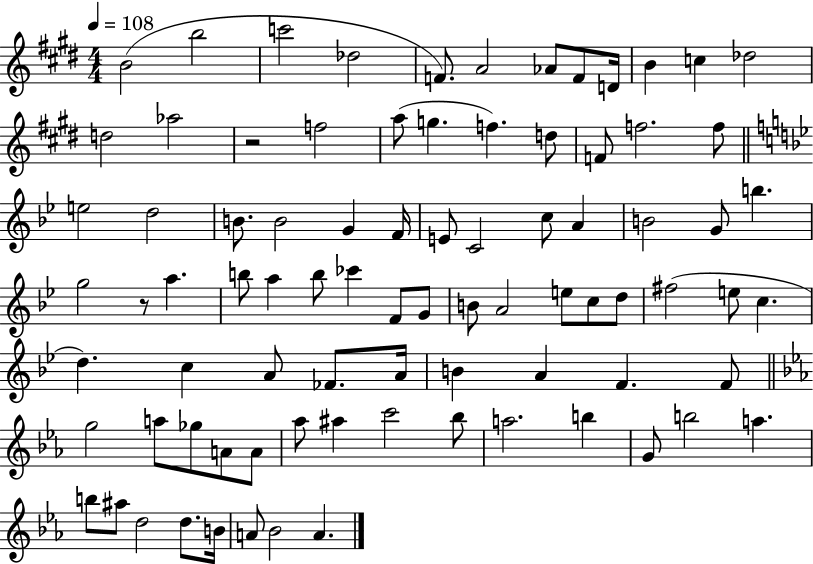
{
  \clef treble
  \numericTimeSignature
  \time 4/4
  \key e \major
  \tempo 4 = 108
  b'2( b''2 | c'''2 des''2 | f'8.) a'2 aes'8 f'8 d'16 | b'4 c''4 des''2 | \break d''2 aes''2 | r2 f''2 | a''8( g''4. f''4.) d''8 | f'8 f''2. f''8 | \break \bar "||" \break \key g \minor e''2 d''2 | b'8. b'2 g'4 f'16 | e'8 c'2 c''8 a'4 | b'2 g'8 b''4. | \break g''2 r8 a''4. | b''8 a''4 b''8 ces'''4 f'8 g'8 | b'8 a'2 e''8 c''8 d''8 | fis''2( e''8 c''4. | \break d''4.) c''4 a'8 fes'8. a'16 | b'4 a'4 f'4. f'8 | \bar "||" \break \key ees \major g''2 a''8 ges''8 a'8 a'8 | aes''8 ais''4 c'''2 bes''8 | a''2. b''4 | g'8 b''2 a''4. | \break b''8 ais''8 d''2 d''8. b'16 | a'8 bes'2 a'4. | \bar "|."
}